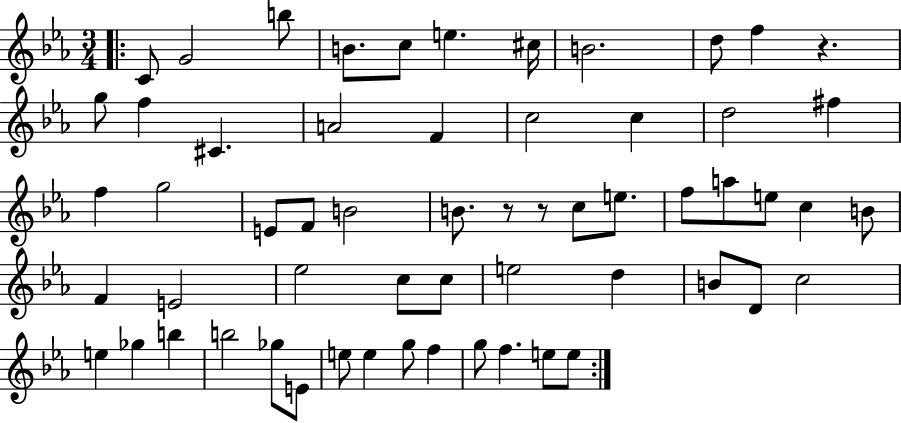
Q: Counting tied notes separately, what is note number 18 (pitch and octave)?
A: D5